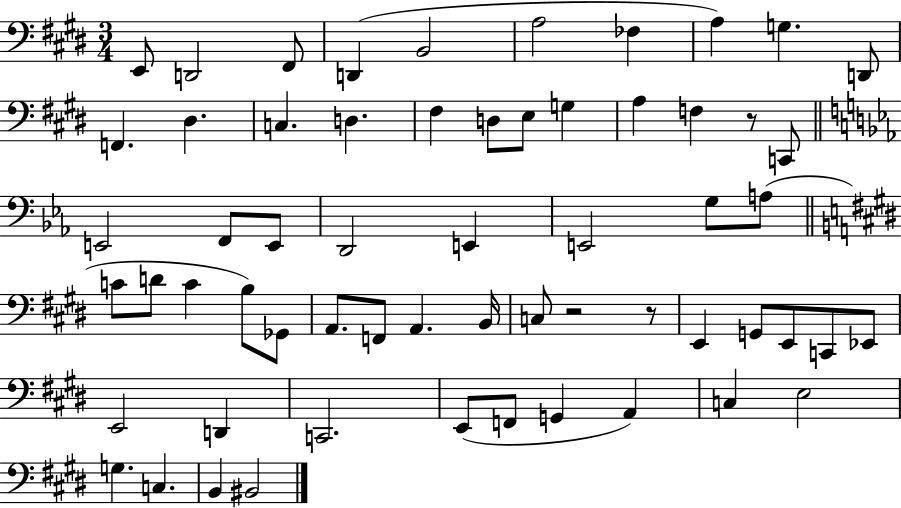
{
  \clef bass
  \numericTimeSignature
  \time 3/4
  \key e \major
  e,8 d,2 fis,8 | d,4( b,2 | a2 fes4 | a4) g4. d,8 | \break f,4. dis4. | c4. d4. | fis4 d8 e8 g4 | a4 f4 r8 c,8 | \break \bar "||" \break \key c \minor e,2 f,8 e,8 | d,2 e,4 | e,2 g8 a8( | \bar "||" \break \key e \major c'8 d'8 c'4 b8) ges,8 | a,8. f,8 a,4. b,16 | c8 r2 r8 | e,4 g,8 e,8 c,8 ees,8 | \break e,2 d,4 | c,2. | e,8( f,8 g,4 a,4) | c4 e2 | \break g4. c4. | b,4 bis,2 | \bar "|."
}